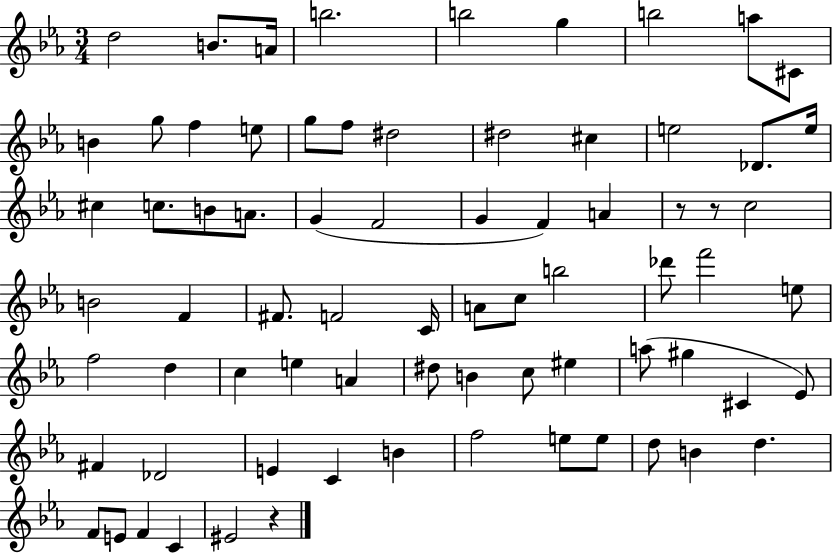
X:1
T:
M:3/4
L:1/8
K:Eb
d4 =B3/2 =A/2 | =b6 | =b4 g2 | =b4 =a ^C |
=B2 g f2 =e | g f ^d4 | ^d4 ^c2 | =e4 _D3/2 =e/2 |
^c2 =c3/2 =B =A3/2 | (G2 F4 | G2 F2) =A2 | z z c4 |
=B4 F2 | ^F3/2 =F4 C/2 | =A c =b4 | _d' f'4 =e |
f4 d2 | c2 =e2 =A2 | ^d =B2 c ^e2 | (=a ^g2 ^C2 E) |
^F2 _D4 | =E2 C2 =B2 | f4 =e =e | d =B2 d3 |
F =E F2 C2 | ^E4 z2 |]